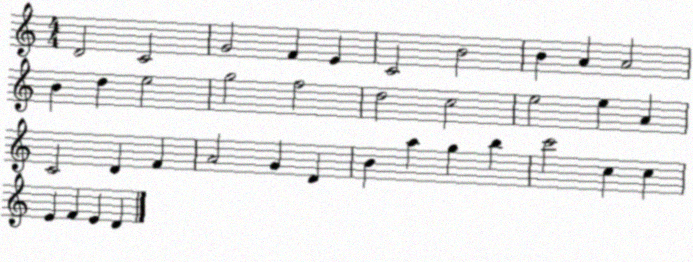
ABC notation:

X:1
T:
M:4/4
L:1/8
K:C
D4 C4 | G4 F2 E2 | C4 B4 | B2 A2 A4 |
B2 d2 e4 | g4 f4 | d4 c4 | e4 e2 A2 |
C4 D2 F2 | A4 G2 D2 | B2 a2 g2 b2 | c'4 c2 c2 |
E2 F2 E2 D2 |]